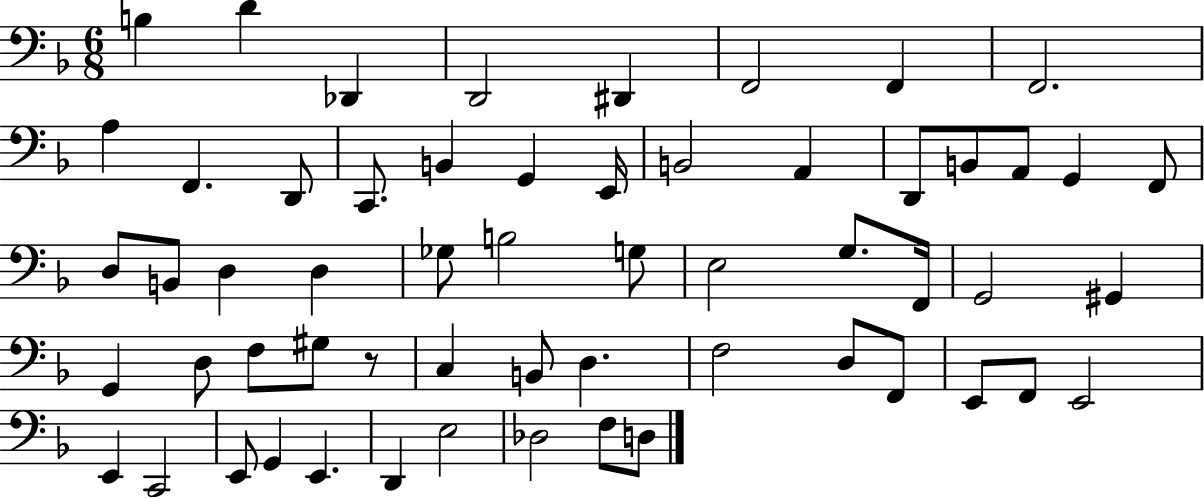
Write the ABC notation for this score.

X:1
T:
M:6/8
L:1/8
K:F clef=bass
=B,2 D2 _D,,2 | D,,4 ^D,,2 | F,,4 F,,2 | F,,6 |
A,2 F,,3 D,, | C,,3/2 =B,,2 G,,2 E,,/2 | =B,,4 A,,2 | D,, =B,, A,, G,,2 F,, |
D, =B,, D,2 D,2 | _G, =B,4 =G, | E,4 G,3/2 F,,/2 | G,,4 ^G,,2 |
G,,2 D, F, ^G, z | C,2 =B,, D,3 | F,4 D, F,, | E,, F,, E,,4 |
E,,2 C,,4 | E,, G,,2 E,,3 | D,,2 E,4 | _D,4 F, =D, |]